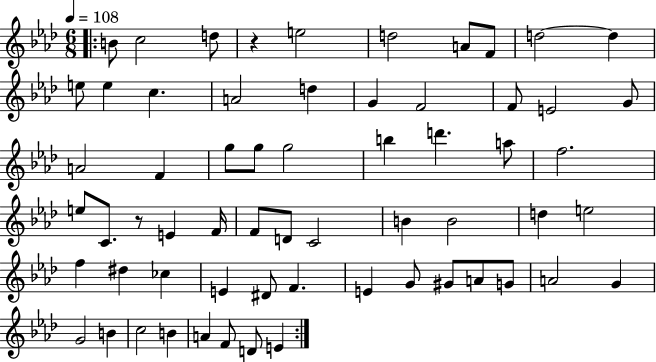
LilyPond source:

{
  \clef treble
  \numericTimeSignature
  \time 6/8
  \key aes \major
  \tempo 4 = 108
  \repeat volta 2 { \bar ".|:" b'8 c''2 d''8 | r4 e''2 | d''2 a'8 f'8 | d''2~ d''4 | \break e''8 e''4 c''4. | a'2 d''4 | g'4 f'2 | f'8 e'2 g'8 | \break a'2 f'4 | g''8 g''8 g''2 | b''4 d'''4. a''8 | f''2. | \break e''8 c'8. r8 e'4 f'16 | f'8 d'8 c'2 | b'4 b'2 | d''4 e''2 | \break f''4 dis''4 ces''4 | e'4 dis'8 f'4. | e'4 g'8 gis'8 a'8 g'8 | a'2 g'4 | \break g'2 b'4 | c''2 b'4 | a'4 f'8 d'8 e'4 | }
}